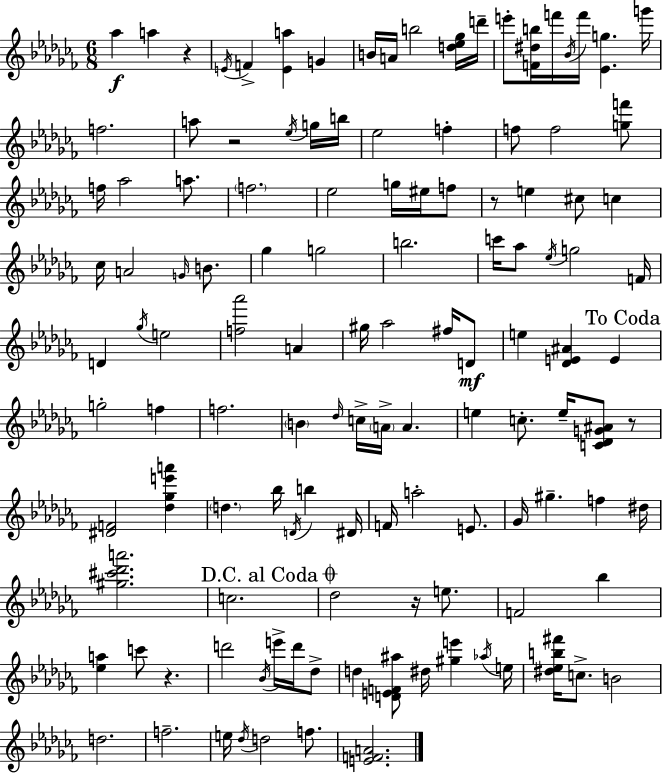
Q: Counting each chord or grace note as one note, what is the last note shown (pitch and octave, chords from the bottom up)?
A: [E4,F4,A4]